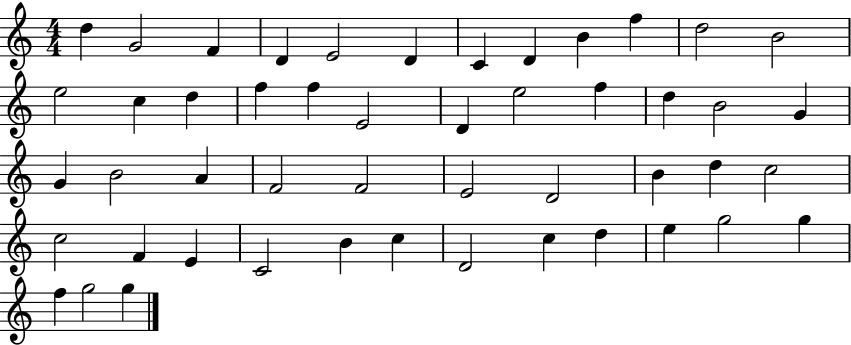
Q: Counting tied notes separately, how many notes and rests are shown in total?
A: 49